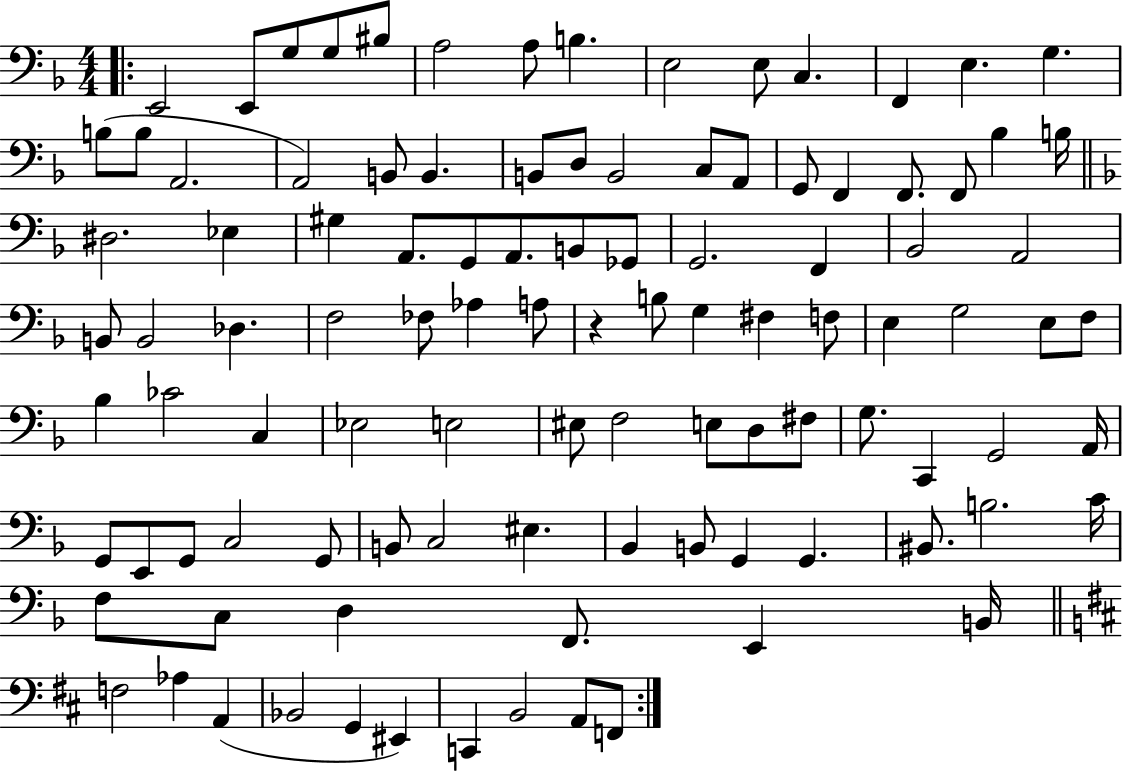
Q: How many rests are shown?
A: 1